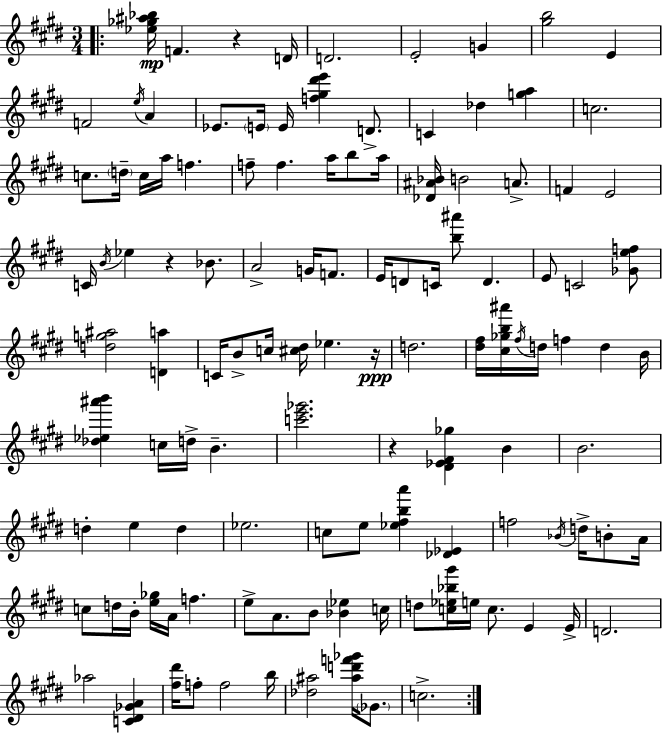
[Eb5,Gb5,A#5,Bb5]/s F4/q. R/q D4/s D4/h. E4/h G4/q [G#5,B5]/h E4/q F4/h {E5/s} A4/q Eb4/e. E4/s E4/s [F5,G#5,D#6,E6]/q D4/e. C4/q Db5/q [G5,A5]/q C5/h. C5/e. D5/s C5/s A5/s F5/q. F5/e F5/q. A5/s B5/e A5/s [Db4,A#4,Bb4]/s B4/h A4/e. F4/q E4/h C4/s {B4/s} Eb5/q R/q Bb4/e. A4/h G4/s F4/e. E4/s D4/e C4/s [B5,A#6]/e D4/q. E4/e C4/h [Gb4,E5,F5]/e [D5,G5,A#5]/h [D4,A5]/q C4/s B4/e C5/s [C#5,D#5]/s Eb5/q. R/s D5/h. [D#5,F#5]/s [C#5,Gb5,B5,A#6]/s {F#5/s} D5/s F5/q D5/q B4/s [Db5,Eb5,A#6,B6]/q C5/s D5/s B4/q. [C6,E6,Gb6]/h. R/q [D#4,Eb4,F#4,Gb5]/q B4/q B4/h. D5/q E5/q D5/q Eb5/h. C5/e E5/e [Eb5,F#5,B5,A6]/q [Db4,Eb4]/q F5/h {Bb4/s} D5/s B4/e A4/s C5/e D5/s B4/s [E5,Gb5]/s A4/s F5/q. E5/e A4/e. B4/e [Bb4,Eb5]/q C5/s D5/e [C5,Eb5,Bb5,G#6]/s E5/s C5/e. E4/q E4/s D4/h. Ab5/h [C4,D#4,Gb4,A4]/q [F#5,D#6]/s F5/e F5/h B5/s [Db5,A#5]/h [A#5,D6,F6,Gb6]/s Gb4/e. C5/h.